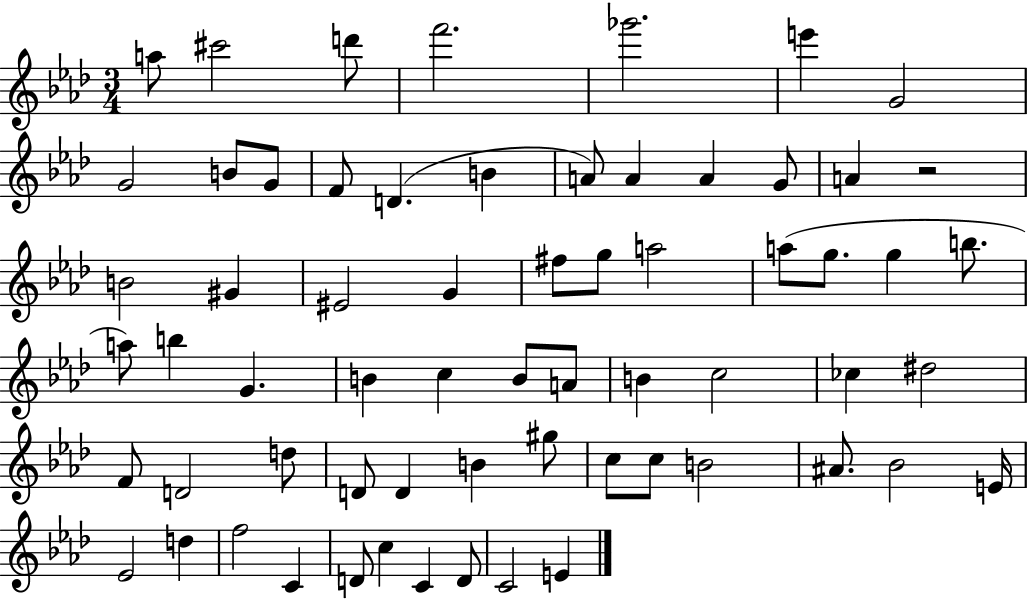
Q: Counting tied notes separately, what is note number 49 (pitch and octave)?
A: C5